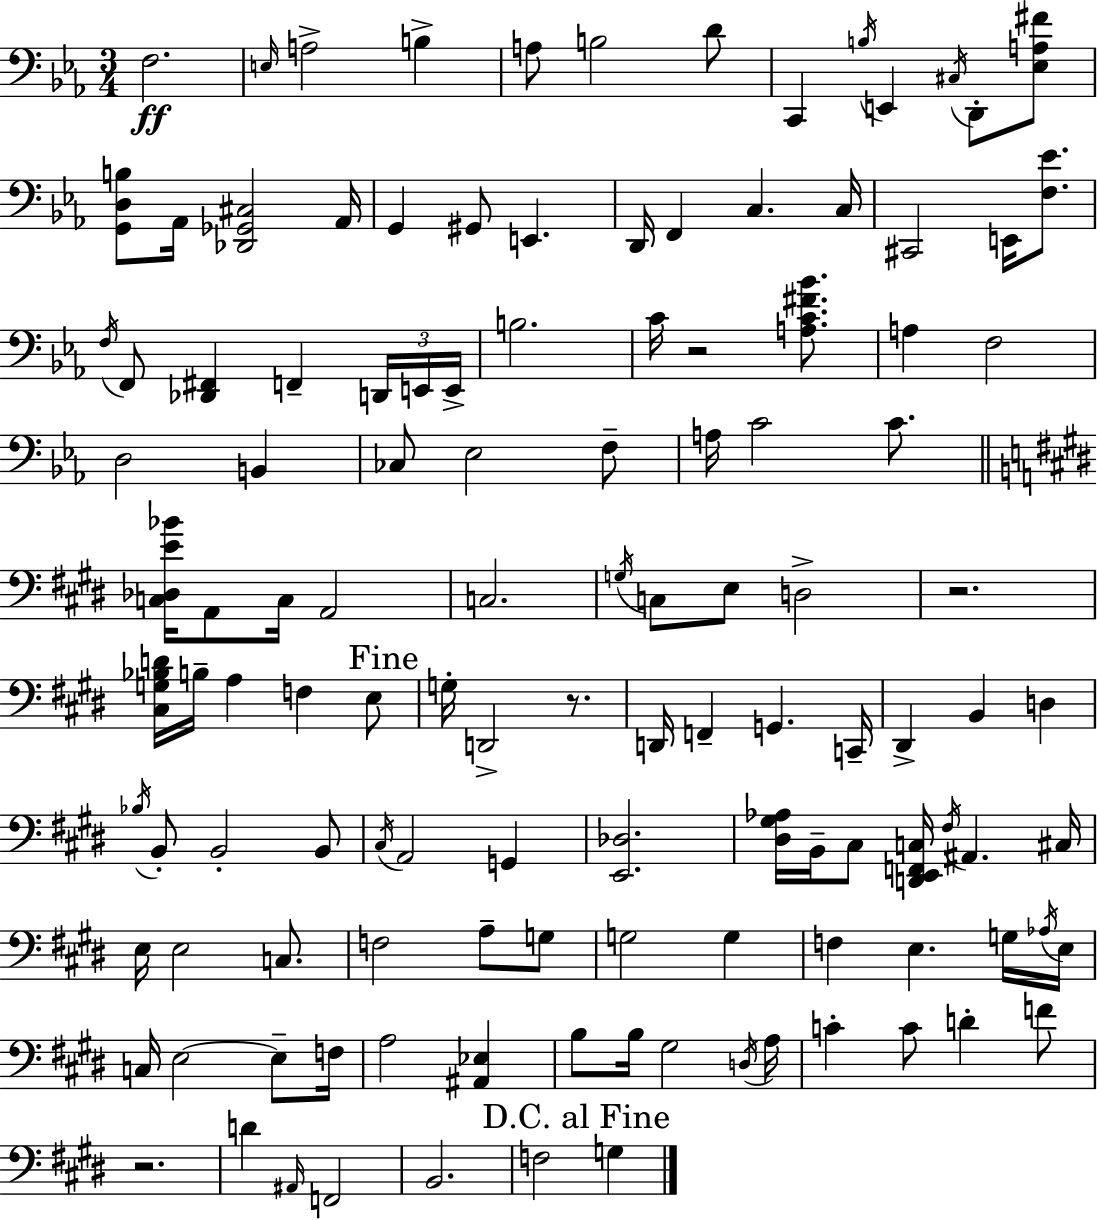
F3/h. {E3/s} A3/h B3/q A3/e B3/h D4/e C2/q {B3/s} E2/q {C#3/s} D2/e [Eb3,A3,F#4]/e [G2,D3,B3]/e Ab2/s [Db2,Gb2,C#3]/h Ab2/s G2/q G#2/e E2/q. D2/s F2/q C3/q. C3/s C#2/h E2/s [F3,Eb4]/e. {F3/s} F2/e [Db2,F#2]/q F2/q 3(D2/s E2/s E2/s) B3/h. C4/s R/h [A3,C4,F#4,Bb4]/e. A3/q F3/h D3/h B2/q Cb3/e Eb3/h F3/e A3/s C4/h C4/e. [C3,Db3,E4,Bb4]/s A2/e C3/s A2/h C3/h. {G3/s} C3/e E3/e D3/h R/h. [C#3,G3,Bb3,D4]/s B3/s A3/q F3/q E3/e G3/s D2/h R/e. D2/s F2/q G2/q. C2/s D#2/q B2/q D3/q {Bb3/s} B2/e B2/h B2/e {C#3/s} A2/h G2/q [E2,Db3]/h. [D#3,G#3,Ab3]/s B2/s C#3/e [D2,E2,F2,C3]/s {F#3/s} A#2/q. C#3/s E3/s E3/h C3/e. F3/h A3/e G3/e G3/h G3/q F3/q E3/q. G3/s {Ab3/s} E3/s C3/s E3/h E3/e F3/s A3/h [A#2,Eb3]/q B3/e B3/s G#3/h {D3/s} A3/s C4/q C4/e D4/q F4/e R/h. D4/q {A#2/s} F2/h B2/h. F3/h G3/q